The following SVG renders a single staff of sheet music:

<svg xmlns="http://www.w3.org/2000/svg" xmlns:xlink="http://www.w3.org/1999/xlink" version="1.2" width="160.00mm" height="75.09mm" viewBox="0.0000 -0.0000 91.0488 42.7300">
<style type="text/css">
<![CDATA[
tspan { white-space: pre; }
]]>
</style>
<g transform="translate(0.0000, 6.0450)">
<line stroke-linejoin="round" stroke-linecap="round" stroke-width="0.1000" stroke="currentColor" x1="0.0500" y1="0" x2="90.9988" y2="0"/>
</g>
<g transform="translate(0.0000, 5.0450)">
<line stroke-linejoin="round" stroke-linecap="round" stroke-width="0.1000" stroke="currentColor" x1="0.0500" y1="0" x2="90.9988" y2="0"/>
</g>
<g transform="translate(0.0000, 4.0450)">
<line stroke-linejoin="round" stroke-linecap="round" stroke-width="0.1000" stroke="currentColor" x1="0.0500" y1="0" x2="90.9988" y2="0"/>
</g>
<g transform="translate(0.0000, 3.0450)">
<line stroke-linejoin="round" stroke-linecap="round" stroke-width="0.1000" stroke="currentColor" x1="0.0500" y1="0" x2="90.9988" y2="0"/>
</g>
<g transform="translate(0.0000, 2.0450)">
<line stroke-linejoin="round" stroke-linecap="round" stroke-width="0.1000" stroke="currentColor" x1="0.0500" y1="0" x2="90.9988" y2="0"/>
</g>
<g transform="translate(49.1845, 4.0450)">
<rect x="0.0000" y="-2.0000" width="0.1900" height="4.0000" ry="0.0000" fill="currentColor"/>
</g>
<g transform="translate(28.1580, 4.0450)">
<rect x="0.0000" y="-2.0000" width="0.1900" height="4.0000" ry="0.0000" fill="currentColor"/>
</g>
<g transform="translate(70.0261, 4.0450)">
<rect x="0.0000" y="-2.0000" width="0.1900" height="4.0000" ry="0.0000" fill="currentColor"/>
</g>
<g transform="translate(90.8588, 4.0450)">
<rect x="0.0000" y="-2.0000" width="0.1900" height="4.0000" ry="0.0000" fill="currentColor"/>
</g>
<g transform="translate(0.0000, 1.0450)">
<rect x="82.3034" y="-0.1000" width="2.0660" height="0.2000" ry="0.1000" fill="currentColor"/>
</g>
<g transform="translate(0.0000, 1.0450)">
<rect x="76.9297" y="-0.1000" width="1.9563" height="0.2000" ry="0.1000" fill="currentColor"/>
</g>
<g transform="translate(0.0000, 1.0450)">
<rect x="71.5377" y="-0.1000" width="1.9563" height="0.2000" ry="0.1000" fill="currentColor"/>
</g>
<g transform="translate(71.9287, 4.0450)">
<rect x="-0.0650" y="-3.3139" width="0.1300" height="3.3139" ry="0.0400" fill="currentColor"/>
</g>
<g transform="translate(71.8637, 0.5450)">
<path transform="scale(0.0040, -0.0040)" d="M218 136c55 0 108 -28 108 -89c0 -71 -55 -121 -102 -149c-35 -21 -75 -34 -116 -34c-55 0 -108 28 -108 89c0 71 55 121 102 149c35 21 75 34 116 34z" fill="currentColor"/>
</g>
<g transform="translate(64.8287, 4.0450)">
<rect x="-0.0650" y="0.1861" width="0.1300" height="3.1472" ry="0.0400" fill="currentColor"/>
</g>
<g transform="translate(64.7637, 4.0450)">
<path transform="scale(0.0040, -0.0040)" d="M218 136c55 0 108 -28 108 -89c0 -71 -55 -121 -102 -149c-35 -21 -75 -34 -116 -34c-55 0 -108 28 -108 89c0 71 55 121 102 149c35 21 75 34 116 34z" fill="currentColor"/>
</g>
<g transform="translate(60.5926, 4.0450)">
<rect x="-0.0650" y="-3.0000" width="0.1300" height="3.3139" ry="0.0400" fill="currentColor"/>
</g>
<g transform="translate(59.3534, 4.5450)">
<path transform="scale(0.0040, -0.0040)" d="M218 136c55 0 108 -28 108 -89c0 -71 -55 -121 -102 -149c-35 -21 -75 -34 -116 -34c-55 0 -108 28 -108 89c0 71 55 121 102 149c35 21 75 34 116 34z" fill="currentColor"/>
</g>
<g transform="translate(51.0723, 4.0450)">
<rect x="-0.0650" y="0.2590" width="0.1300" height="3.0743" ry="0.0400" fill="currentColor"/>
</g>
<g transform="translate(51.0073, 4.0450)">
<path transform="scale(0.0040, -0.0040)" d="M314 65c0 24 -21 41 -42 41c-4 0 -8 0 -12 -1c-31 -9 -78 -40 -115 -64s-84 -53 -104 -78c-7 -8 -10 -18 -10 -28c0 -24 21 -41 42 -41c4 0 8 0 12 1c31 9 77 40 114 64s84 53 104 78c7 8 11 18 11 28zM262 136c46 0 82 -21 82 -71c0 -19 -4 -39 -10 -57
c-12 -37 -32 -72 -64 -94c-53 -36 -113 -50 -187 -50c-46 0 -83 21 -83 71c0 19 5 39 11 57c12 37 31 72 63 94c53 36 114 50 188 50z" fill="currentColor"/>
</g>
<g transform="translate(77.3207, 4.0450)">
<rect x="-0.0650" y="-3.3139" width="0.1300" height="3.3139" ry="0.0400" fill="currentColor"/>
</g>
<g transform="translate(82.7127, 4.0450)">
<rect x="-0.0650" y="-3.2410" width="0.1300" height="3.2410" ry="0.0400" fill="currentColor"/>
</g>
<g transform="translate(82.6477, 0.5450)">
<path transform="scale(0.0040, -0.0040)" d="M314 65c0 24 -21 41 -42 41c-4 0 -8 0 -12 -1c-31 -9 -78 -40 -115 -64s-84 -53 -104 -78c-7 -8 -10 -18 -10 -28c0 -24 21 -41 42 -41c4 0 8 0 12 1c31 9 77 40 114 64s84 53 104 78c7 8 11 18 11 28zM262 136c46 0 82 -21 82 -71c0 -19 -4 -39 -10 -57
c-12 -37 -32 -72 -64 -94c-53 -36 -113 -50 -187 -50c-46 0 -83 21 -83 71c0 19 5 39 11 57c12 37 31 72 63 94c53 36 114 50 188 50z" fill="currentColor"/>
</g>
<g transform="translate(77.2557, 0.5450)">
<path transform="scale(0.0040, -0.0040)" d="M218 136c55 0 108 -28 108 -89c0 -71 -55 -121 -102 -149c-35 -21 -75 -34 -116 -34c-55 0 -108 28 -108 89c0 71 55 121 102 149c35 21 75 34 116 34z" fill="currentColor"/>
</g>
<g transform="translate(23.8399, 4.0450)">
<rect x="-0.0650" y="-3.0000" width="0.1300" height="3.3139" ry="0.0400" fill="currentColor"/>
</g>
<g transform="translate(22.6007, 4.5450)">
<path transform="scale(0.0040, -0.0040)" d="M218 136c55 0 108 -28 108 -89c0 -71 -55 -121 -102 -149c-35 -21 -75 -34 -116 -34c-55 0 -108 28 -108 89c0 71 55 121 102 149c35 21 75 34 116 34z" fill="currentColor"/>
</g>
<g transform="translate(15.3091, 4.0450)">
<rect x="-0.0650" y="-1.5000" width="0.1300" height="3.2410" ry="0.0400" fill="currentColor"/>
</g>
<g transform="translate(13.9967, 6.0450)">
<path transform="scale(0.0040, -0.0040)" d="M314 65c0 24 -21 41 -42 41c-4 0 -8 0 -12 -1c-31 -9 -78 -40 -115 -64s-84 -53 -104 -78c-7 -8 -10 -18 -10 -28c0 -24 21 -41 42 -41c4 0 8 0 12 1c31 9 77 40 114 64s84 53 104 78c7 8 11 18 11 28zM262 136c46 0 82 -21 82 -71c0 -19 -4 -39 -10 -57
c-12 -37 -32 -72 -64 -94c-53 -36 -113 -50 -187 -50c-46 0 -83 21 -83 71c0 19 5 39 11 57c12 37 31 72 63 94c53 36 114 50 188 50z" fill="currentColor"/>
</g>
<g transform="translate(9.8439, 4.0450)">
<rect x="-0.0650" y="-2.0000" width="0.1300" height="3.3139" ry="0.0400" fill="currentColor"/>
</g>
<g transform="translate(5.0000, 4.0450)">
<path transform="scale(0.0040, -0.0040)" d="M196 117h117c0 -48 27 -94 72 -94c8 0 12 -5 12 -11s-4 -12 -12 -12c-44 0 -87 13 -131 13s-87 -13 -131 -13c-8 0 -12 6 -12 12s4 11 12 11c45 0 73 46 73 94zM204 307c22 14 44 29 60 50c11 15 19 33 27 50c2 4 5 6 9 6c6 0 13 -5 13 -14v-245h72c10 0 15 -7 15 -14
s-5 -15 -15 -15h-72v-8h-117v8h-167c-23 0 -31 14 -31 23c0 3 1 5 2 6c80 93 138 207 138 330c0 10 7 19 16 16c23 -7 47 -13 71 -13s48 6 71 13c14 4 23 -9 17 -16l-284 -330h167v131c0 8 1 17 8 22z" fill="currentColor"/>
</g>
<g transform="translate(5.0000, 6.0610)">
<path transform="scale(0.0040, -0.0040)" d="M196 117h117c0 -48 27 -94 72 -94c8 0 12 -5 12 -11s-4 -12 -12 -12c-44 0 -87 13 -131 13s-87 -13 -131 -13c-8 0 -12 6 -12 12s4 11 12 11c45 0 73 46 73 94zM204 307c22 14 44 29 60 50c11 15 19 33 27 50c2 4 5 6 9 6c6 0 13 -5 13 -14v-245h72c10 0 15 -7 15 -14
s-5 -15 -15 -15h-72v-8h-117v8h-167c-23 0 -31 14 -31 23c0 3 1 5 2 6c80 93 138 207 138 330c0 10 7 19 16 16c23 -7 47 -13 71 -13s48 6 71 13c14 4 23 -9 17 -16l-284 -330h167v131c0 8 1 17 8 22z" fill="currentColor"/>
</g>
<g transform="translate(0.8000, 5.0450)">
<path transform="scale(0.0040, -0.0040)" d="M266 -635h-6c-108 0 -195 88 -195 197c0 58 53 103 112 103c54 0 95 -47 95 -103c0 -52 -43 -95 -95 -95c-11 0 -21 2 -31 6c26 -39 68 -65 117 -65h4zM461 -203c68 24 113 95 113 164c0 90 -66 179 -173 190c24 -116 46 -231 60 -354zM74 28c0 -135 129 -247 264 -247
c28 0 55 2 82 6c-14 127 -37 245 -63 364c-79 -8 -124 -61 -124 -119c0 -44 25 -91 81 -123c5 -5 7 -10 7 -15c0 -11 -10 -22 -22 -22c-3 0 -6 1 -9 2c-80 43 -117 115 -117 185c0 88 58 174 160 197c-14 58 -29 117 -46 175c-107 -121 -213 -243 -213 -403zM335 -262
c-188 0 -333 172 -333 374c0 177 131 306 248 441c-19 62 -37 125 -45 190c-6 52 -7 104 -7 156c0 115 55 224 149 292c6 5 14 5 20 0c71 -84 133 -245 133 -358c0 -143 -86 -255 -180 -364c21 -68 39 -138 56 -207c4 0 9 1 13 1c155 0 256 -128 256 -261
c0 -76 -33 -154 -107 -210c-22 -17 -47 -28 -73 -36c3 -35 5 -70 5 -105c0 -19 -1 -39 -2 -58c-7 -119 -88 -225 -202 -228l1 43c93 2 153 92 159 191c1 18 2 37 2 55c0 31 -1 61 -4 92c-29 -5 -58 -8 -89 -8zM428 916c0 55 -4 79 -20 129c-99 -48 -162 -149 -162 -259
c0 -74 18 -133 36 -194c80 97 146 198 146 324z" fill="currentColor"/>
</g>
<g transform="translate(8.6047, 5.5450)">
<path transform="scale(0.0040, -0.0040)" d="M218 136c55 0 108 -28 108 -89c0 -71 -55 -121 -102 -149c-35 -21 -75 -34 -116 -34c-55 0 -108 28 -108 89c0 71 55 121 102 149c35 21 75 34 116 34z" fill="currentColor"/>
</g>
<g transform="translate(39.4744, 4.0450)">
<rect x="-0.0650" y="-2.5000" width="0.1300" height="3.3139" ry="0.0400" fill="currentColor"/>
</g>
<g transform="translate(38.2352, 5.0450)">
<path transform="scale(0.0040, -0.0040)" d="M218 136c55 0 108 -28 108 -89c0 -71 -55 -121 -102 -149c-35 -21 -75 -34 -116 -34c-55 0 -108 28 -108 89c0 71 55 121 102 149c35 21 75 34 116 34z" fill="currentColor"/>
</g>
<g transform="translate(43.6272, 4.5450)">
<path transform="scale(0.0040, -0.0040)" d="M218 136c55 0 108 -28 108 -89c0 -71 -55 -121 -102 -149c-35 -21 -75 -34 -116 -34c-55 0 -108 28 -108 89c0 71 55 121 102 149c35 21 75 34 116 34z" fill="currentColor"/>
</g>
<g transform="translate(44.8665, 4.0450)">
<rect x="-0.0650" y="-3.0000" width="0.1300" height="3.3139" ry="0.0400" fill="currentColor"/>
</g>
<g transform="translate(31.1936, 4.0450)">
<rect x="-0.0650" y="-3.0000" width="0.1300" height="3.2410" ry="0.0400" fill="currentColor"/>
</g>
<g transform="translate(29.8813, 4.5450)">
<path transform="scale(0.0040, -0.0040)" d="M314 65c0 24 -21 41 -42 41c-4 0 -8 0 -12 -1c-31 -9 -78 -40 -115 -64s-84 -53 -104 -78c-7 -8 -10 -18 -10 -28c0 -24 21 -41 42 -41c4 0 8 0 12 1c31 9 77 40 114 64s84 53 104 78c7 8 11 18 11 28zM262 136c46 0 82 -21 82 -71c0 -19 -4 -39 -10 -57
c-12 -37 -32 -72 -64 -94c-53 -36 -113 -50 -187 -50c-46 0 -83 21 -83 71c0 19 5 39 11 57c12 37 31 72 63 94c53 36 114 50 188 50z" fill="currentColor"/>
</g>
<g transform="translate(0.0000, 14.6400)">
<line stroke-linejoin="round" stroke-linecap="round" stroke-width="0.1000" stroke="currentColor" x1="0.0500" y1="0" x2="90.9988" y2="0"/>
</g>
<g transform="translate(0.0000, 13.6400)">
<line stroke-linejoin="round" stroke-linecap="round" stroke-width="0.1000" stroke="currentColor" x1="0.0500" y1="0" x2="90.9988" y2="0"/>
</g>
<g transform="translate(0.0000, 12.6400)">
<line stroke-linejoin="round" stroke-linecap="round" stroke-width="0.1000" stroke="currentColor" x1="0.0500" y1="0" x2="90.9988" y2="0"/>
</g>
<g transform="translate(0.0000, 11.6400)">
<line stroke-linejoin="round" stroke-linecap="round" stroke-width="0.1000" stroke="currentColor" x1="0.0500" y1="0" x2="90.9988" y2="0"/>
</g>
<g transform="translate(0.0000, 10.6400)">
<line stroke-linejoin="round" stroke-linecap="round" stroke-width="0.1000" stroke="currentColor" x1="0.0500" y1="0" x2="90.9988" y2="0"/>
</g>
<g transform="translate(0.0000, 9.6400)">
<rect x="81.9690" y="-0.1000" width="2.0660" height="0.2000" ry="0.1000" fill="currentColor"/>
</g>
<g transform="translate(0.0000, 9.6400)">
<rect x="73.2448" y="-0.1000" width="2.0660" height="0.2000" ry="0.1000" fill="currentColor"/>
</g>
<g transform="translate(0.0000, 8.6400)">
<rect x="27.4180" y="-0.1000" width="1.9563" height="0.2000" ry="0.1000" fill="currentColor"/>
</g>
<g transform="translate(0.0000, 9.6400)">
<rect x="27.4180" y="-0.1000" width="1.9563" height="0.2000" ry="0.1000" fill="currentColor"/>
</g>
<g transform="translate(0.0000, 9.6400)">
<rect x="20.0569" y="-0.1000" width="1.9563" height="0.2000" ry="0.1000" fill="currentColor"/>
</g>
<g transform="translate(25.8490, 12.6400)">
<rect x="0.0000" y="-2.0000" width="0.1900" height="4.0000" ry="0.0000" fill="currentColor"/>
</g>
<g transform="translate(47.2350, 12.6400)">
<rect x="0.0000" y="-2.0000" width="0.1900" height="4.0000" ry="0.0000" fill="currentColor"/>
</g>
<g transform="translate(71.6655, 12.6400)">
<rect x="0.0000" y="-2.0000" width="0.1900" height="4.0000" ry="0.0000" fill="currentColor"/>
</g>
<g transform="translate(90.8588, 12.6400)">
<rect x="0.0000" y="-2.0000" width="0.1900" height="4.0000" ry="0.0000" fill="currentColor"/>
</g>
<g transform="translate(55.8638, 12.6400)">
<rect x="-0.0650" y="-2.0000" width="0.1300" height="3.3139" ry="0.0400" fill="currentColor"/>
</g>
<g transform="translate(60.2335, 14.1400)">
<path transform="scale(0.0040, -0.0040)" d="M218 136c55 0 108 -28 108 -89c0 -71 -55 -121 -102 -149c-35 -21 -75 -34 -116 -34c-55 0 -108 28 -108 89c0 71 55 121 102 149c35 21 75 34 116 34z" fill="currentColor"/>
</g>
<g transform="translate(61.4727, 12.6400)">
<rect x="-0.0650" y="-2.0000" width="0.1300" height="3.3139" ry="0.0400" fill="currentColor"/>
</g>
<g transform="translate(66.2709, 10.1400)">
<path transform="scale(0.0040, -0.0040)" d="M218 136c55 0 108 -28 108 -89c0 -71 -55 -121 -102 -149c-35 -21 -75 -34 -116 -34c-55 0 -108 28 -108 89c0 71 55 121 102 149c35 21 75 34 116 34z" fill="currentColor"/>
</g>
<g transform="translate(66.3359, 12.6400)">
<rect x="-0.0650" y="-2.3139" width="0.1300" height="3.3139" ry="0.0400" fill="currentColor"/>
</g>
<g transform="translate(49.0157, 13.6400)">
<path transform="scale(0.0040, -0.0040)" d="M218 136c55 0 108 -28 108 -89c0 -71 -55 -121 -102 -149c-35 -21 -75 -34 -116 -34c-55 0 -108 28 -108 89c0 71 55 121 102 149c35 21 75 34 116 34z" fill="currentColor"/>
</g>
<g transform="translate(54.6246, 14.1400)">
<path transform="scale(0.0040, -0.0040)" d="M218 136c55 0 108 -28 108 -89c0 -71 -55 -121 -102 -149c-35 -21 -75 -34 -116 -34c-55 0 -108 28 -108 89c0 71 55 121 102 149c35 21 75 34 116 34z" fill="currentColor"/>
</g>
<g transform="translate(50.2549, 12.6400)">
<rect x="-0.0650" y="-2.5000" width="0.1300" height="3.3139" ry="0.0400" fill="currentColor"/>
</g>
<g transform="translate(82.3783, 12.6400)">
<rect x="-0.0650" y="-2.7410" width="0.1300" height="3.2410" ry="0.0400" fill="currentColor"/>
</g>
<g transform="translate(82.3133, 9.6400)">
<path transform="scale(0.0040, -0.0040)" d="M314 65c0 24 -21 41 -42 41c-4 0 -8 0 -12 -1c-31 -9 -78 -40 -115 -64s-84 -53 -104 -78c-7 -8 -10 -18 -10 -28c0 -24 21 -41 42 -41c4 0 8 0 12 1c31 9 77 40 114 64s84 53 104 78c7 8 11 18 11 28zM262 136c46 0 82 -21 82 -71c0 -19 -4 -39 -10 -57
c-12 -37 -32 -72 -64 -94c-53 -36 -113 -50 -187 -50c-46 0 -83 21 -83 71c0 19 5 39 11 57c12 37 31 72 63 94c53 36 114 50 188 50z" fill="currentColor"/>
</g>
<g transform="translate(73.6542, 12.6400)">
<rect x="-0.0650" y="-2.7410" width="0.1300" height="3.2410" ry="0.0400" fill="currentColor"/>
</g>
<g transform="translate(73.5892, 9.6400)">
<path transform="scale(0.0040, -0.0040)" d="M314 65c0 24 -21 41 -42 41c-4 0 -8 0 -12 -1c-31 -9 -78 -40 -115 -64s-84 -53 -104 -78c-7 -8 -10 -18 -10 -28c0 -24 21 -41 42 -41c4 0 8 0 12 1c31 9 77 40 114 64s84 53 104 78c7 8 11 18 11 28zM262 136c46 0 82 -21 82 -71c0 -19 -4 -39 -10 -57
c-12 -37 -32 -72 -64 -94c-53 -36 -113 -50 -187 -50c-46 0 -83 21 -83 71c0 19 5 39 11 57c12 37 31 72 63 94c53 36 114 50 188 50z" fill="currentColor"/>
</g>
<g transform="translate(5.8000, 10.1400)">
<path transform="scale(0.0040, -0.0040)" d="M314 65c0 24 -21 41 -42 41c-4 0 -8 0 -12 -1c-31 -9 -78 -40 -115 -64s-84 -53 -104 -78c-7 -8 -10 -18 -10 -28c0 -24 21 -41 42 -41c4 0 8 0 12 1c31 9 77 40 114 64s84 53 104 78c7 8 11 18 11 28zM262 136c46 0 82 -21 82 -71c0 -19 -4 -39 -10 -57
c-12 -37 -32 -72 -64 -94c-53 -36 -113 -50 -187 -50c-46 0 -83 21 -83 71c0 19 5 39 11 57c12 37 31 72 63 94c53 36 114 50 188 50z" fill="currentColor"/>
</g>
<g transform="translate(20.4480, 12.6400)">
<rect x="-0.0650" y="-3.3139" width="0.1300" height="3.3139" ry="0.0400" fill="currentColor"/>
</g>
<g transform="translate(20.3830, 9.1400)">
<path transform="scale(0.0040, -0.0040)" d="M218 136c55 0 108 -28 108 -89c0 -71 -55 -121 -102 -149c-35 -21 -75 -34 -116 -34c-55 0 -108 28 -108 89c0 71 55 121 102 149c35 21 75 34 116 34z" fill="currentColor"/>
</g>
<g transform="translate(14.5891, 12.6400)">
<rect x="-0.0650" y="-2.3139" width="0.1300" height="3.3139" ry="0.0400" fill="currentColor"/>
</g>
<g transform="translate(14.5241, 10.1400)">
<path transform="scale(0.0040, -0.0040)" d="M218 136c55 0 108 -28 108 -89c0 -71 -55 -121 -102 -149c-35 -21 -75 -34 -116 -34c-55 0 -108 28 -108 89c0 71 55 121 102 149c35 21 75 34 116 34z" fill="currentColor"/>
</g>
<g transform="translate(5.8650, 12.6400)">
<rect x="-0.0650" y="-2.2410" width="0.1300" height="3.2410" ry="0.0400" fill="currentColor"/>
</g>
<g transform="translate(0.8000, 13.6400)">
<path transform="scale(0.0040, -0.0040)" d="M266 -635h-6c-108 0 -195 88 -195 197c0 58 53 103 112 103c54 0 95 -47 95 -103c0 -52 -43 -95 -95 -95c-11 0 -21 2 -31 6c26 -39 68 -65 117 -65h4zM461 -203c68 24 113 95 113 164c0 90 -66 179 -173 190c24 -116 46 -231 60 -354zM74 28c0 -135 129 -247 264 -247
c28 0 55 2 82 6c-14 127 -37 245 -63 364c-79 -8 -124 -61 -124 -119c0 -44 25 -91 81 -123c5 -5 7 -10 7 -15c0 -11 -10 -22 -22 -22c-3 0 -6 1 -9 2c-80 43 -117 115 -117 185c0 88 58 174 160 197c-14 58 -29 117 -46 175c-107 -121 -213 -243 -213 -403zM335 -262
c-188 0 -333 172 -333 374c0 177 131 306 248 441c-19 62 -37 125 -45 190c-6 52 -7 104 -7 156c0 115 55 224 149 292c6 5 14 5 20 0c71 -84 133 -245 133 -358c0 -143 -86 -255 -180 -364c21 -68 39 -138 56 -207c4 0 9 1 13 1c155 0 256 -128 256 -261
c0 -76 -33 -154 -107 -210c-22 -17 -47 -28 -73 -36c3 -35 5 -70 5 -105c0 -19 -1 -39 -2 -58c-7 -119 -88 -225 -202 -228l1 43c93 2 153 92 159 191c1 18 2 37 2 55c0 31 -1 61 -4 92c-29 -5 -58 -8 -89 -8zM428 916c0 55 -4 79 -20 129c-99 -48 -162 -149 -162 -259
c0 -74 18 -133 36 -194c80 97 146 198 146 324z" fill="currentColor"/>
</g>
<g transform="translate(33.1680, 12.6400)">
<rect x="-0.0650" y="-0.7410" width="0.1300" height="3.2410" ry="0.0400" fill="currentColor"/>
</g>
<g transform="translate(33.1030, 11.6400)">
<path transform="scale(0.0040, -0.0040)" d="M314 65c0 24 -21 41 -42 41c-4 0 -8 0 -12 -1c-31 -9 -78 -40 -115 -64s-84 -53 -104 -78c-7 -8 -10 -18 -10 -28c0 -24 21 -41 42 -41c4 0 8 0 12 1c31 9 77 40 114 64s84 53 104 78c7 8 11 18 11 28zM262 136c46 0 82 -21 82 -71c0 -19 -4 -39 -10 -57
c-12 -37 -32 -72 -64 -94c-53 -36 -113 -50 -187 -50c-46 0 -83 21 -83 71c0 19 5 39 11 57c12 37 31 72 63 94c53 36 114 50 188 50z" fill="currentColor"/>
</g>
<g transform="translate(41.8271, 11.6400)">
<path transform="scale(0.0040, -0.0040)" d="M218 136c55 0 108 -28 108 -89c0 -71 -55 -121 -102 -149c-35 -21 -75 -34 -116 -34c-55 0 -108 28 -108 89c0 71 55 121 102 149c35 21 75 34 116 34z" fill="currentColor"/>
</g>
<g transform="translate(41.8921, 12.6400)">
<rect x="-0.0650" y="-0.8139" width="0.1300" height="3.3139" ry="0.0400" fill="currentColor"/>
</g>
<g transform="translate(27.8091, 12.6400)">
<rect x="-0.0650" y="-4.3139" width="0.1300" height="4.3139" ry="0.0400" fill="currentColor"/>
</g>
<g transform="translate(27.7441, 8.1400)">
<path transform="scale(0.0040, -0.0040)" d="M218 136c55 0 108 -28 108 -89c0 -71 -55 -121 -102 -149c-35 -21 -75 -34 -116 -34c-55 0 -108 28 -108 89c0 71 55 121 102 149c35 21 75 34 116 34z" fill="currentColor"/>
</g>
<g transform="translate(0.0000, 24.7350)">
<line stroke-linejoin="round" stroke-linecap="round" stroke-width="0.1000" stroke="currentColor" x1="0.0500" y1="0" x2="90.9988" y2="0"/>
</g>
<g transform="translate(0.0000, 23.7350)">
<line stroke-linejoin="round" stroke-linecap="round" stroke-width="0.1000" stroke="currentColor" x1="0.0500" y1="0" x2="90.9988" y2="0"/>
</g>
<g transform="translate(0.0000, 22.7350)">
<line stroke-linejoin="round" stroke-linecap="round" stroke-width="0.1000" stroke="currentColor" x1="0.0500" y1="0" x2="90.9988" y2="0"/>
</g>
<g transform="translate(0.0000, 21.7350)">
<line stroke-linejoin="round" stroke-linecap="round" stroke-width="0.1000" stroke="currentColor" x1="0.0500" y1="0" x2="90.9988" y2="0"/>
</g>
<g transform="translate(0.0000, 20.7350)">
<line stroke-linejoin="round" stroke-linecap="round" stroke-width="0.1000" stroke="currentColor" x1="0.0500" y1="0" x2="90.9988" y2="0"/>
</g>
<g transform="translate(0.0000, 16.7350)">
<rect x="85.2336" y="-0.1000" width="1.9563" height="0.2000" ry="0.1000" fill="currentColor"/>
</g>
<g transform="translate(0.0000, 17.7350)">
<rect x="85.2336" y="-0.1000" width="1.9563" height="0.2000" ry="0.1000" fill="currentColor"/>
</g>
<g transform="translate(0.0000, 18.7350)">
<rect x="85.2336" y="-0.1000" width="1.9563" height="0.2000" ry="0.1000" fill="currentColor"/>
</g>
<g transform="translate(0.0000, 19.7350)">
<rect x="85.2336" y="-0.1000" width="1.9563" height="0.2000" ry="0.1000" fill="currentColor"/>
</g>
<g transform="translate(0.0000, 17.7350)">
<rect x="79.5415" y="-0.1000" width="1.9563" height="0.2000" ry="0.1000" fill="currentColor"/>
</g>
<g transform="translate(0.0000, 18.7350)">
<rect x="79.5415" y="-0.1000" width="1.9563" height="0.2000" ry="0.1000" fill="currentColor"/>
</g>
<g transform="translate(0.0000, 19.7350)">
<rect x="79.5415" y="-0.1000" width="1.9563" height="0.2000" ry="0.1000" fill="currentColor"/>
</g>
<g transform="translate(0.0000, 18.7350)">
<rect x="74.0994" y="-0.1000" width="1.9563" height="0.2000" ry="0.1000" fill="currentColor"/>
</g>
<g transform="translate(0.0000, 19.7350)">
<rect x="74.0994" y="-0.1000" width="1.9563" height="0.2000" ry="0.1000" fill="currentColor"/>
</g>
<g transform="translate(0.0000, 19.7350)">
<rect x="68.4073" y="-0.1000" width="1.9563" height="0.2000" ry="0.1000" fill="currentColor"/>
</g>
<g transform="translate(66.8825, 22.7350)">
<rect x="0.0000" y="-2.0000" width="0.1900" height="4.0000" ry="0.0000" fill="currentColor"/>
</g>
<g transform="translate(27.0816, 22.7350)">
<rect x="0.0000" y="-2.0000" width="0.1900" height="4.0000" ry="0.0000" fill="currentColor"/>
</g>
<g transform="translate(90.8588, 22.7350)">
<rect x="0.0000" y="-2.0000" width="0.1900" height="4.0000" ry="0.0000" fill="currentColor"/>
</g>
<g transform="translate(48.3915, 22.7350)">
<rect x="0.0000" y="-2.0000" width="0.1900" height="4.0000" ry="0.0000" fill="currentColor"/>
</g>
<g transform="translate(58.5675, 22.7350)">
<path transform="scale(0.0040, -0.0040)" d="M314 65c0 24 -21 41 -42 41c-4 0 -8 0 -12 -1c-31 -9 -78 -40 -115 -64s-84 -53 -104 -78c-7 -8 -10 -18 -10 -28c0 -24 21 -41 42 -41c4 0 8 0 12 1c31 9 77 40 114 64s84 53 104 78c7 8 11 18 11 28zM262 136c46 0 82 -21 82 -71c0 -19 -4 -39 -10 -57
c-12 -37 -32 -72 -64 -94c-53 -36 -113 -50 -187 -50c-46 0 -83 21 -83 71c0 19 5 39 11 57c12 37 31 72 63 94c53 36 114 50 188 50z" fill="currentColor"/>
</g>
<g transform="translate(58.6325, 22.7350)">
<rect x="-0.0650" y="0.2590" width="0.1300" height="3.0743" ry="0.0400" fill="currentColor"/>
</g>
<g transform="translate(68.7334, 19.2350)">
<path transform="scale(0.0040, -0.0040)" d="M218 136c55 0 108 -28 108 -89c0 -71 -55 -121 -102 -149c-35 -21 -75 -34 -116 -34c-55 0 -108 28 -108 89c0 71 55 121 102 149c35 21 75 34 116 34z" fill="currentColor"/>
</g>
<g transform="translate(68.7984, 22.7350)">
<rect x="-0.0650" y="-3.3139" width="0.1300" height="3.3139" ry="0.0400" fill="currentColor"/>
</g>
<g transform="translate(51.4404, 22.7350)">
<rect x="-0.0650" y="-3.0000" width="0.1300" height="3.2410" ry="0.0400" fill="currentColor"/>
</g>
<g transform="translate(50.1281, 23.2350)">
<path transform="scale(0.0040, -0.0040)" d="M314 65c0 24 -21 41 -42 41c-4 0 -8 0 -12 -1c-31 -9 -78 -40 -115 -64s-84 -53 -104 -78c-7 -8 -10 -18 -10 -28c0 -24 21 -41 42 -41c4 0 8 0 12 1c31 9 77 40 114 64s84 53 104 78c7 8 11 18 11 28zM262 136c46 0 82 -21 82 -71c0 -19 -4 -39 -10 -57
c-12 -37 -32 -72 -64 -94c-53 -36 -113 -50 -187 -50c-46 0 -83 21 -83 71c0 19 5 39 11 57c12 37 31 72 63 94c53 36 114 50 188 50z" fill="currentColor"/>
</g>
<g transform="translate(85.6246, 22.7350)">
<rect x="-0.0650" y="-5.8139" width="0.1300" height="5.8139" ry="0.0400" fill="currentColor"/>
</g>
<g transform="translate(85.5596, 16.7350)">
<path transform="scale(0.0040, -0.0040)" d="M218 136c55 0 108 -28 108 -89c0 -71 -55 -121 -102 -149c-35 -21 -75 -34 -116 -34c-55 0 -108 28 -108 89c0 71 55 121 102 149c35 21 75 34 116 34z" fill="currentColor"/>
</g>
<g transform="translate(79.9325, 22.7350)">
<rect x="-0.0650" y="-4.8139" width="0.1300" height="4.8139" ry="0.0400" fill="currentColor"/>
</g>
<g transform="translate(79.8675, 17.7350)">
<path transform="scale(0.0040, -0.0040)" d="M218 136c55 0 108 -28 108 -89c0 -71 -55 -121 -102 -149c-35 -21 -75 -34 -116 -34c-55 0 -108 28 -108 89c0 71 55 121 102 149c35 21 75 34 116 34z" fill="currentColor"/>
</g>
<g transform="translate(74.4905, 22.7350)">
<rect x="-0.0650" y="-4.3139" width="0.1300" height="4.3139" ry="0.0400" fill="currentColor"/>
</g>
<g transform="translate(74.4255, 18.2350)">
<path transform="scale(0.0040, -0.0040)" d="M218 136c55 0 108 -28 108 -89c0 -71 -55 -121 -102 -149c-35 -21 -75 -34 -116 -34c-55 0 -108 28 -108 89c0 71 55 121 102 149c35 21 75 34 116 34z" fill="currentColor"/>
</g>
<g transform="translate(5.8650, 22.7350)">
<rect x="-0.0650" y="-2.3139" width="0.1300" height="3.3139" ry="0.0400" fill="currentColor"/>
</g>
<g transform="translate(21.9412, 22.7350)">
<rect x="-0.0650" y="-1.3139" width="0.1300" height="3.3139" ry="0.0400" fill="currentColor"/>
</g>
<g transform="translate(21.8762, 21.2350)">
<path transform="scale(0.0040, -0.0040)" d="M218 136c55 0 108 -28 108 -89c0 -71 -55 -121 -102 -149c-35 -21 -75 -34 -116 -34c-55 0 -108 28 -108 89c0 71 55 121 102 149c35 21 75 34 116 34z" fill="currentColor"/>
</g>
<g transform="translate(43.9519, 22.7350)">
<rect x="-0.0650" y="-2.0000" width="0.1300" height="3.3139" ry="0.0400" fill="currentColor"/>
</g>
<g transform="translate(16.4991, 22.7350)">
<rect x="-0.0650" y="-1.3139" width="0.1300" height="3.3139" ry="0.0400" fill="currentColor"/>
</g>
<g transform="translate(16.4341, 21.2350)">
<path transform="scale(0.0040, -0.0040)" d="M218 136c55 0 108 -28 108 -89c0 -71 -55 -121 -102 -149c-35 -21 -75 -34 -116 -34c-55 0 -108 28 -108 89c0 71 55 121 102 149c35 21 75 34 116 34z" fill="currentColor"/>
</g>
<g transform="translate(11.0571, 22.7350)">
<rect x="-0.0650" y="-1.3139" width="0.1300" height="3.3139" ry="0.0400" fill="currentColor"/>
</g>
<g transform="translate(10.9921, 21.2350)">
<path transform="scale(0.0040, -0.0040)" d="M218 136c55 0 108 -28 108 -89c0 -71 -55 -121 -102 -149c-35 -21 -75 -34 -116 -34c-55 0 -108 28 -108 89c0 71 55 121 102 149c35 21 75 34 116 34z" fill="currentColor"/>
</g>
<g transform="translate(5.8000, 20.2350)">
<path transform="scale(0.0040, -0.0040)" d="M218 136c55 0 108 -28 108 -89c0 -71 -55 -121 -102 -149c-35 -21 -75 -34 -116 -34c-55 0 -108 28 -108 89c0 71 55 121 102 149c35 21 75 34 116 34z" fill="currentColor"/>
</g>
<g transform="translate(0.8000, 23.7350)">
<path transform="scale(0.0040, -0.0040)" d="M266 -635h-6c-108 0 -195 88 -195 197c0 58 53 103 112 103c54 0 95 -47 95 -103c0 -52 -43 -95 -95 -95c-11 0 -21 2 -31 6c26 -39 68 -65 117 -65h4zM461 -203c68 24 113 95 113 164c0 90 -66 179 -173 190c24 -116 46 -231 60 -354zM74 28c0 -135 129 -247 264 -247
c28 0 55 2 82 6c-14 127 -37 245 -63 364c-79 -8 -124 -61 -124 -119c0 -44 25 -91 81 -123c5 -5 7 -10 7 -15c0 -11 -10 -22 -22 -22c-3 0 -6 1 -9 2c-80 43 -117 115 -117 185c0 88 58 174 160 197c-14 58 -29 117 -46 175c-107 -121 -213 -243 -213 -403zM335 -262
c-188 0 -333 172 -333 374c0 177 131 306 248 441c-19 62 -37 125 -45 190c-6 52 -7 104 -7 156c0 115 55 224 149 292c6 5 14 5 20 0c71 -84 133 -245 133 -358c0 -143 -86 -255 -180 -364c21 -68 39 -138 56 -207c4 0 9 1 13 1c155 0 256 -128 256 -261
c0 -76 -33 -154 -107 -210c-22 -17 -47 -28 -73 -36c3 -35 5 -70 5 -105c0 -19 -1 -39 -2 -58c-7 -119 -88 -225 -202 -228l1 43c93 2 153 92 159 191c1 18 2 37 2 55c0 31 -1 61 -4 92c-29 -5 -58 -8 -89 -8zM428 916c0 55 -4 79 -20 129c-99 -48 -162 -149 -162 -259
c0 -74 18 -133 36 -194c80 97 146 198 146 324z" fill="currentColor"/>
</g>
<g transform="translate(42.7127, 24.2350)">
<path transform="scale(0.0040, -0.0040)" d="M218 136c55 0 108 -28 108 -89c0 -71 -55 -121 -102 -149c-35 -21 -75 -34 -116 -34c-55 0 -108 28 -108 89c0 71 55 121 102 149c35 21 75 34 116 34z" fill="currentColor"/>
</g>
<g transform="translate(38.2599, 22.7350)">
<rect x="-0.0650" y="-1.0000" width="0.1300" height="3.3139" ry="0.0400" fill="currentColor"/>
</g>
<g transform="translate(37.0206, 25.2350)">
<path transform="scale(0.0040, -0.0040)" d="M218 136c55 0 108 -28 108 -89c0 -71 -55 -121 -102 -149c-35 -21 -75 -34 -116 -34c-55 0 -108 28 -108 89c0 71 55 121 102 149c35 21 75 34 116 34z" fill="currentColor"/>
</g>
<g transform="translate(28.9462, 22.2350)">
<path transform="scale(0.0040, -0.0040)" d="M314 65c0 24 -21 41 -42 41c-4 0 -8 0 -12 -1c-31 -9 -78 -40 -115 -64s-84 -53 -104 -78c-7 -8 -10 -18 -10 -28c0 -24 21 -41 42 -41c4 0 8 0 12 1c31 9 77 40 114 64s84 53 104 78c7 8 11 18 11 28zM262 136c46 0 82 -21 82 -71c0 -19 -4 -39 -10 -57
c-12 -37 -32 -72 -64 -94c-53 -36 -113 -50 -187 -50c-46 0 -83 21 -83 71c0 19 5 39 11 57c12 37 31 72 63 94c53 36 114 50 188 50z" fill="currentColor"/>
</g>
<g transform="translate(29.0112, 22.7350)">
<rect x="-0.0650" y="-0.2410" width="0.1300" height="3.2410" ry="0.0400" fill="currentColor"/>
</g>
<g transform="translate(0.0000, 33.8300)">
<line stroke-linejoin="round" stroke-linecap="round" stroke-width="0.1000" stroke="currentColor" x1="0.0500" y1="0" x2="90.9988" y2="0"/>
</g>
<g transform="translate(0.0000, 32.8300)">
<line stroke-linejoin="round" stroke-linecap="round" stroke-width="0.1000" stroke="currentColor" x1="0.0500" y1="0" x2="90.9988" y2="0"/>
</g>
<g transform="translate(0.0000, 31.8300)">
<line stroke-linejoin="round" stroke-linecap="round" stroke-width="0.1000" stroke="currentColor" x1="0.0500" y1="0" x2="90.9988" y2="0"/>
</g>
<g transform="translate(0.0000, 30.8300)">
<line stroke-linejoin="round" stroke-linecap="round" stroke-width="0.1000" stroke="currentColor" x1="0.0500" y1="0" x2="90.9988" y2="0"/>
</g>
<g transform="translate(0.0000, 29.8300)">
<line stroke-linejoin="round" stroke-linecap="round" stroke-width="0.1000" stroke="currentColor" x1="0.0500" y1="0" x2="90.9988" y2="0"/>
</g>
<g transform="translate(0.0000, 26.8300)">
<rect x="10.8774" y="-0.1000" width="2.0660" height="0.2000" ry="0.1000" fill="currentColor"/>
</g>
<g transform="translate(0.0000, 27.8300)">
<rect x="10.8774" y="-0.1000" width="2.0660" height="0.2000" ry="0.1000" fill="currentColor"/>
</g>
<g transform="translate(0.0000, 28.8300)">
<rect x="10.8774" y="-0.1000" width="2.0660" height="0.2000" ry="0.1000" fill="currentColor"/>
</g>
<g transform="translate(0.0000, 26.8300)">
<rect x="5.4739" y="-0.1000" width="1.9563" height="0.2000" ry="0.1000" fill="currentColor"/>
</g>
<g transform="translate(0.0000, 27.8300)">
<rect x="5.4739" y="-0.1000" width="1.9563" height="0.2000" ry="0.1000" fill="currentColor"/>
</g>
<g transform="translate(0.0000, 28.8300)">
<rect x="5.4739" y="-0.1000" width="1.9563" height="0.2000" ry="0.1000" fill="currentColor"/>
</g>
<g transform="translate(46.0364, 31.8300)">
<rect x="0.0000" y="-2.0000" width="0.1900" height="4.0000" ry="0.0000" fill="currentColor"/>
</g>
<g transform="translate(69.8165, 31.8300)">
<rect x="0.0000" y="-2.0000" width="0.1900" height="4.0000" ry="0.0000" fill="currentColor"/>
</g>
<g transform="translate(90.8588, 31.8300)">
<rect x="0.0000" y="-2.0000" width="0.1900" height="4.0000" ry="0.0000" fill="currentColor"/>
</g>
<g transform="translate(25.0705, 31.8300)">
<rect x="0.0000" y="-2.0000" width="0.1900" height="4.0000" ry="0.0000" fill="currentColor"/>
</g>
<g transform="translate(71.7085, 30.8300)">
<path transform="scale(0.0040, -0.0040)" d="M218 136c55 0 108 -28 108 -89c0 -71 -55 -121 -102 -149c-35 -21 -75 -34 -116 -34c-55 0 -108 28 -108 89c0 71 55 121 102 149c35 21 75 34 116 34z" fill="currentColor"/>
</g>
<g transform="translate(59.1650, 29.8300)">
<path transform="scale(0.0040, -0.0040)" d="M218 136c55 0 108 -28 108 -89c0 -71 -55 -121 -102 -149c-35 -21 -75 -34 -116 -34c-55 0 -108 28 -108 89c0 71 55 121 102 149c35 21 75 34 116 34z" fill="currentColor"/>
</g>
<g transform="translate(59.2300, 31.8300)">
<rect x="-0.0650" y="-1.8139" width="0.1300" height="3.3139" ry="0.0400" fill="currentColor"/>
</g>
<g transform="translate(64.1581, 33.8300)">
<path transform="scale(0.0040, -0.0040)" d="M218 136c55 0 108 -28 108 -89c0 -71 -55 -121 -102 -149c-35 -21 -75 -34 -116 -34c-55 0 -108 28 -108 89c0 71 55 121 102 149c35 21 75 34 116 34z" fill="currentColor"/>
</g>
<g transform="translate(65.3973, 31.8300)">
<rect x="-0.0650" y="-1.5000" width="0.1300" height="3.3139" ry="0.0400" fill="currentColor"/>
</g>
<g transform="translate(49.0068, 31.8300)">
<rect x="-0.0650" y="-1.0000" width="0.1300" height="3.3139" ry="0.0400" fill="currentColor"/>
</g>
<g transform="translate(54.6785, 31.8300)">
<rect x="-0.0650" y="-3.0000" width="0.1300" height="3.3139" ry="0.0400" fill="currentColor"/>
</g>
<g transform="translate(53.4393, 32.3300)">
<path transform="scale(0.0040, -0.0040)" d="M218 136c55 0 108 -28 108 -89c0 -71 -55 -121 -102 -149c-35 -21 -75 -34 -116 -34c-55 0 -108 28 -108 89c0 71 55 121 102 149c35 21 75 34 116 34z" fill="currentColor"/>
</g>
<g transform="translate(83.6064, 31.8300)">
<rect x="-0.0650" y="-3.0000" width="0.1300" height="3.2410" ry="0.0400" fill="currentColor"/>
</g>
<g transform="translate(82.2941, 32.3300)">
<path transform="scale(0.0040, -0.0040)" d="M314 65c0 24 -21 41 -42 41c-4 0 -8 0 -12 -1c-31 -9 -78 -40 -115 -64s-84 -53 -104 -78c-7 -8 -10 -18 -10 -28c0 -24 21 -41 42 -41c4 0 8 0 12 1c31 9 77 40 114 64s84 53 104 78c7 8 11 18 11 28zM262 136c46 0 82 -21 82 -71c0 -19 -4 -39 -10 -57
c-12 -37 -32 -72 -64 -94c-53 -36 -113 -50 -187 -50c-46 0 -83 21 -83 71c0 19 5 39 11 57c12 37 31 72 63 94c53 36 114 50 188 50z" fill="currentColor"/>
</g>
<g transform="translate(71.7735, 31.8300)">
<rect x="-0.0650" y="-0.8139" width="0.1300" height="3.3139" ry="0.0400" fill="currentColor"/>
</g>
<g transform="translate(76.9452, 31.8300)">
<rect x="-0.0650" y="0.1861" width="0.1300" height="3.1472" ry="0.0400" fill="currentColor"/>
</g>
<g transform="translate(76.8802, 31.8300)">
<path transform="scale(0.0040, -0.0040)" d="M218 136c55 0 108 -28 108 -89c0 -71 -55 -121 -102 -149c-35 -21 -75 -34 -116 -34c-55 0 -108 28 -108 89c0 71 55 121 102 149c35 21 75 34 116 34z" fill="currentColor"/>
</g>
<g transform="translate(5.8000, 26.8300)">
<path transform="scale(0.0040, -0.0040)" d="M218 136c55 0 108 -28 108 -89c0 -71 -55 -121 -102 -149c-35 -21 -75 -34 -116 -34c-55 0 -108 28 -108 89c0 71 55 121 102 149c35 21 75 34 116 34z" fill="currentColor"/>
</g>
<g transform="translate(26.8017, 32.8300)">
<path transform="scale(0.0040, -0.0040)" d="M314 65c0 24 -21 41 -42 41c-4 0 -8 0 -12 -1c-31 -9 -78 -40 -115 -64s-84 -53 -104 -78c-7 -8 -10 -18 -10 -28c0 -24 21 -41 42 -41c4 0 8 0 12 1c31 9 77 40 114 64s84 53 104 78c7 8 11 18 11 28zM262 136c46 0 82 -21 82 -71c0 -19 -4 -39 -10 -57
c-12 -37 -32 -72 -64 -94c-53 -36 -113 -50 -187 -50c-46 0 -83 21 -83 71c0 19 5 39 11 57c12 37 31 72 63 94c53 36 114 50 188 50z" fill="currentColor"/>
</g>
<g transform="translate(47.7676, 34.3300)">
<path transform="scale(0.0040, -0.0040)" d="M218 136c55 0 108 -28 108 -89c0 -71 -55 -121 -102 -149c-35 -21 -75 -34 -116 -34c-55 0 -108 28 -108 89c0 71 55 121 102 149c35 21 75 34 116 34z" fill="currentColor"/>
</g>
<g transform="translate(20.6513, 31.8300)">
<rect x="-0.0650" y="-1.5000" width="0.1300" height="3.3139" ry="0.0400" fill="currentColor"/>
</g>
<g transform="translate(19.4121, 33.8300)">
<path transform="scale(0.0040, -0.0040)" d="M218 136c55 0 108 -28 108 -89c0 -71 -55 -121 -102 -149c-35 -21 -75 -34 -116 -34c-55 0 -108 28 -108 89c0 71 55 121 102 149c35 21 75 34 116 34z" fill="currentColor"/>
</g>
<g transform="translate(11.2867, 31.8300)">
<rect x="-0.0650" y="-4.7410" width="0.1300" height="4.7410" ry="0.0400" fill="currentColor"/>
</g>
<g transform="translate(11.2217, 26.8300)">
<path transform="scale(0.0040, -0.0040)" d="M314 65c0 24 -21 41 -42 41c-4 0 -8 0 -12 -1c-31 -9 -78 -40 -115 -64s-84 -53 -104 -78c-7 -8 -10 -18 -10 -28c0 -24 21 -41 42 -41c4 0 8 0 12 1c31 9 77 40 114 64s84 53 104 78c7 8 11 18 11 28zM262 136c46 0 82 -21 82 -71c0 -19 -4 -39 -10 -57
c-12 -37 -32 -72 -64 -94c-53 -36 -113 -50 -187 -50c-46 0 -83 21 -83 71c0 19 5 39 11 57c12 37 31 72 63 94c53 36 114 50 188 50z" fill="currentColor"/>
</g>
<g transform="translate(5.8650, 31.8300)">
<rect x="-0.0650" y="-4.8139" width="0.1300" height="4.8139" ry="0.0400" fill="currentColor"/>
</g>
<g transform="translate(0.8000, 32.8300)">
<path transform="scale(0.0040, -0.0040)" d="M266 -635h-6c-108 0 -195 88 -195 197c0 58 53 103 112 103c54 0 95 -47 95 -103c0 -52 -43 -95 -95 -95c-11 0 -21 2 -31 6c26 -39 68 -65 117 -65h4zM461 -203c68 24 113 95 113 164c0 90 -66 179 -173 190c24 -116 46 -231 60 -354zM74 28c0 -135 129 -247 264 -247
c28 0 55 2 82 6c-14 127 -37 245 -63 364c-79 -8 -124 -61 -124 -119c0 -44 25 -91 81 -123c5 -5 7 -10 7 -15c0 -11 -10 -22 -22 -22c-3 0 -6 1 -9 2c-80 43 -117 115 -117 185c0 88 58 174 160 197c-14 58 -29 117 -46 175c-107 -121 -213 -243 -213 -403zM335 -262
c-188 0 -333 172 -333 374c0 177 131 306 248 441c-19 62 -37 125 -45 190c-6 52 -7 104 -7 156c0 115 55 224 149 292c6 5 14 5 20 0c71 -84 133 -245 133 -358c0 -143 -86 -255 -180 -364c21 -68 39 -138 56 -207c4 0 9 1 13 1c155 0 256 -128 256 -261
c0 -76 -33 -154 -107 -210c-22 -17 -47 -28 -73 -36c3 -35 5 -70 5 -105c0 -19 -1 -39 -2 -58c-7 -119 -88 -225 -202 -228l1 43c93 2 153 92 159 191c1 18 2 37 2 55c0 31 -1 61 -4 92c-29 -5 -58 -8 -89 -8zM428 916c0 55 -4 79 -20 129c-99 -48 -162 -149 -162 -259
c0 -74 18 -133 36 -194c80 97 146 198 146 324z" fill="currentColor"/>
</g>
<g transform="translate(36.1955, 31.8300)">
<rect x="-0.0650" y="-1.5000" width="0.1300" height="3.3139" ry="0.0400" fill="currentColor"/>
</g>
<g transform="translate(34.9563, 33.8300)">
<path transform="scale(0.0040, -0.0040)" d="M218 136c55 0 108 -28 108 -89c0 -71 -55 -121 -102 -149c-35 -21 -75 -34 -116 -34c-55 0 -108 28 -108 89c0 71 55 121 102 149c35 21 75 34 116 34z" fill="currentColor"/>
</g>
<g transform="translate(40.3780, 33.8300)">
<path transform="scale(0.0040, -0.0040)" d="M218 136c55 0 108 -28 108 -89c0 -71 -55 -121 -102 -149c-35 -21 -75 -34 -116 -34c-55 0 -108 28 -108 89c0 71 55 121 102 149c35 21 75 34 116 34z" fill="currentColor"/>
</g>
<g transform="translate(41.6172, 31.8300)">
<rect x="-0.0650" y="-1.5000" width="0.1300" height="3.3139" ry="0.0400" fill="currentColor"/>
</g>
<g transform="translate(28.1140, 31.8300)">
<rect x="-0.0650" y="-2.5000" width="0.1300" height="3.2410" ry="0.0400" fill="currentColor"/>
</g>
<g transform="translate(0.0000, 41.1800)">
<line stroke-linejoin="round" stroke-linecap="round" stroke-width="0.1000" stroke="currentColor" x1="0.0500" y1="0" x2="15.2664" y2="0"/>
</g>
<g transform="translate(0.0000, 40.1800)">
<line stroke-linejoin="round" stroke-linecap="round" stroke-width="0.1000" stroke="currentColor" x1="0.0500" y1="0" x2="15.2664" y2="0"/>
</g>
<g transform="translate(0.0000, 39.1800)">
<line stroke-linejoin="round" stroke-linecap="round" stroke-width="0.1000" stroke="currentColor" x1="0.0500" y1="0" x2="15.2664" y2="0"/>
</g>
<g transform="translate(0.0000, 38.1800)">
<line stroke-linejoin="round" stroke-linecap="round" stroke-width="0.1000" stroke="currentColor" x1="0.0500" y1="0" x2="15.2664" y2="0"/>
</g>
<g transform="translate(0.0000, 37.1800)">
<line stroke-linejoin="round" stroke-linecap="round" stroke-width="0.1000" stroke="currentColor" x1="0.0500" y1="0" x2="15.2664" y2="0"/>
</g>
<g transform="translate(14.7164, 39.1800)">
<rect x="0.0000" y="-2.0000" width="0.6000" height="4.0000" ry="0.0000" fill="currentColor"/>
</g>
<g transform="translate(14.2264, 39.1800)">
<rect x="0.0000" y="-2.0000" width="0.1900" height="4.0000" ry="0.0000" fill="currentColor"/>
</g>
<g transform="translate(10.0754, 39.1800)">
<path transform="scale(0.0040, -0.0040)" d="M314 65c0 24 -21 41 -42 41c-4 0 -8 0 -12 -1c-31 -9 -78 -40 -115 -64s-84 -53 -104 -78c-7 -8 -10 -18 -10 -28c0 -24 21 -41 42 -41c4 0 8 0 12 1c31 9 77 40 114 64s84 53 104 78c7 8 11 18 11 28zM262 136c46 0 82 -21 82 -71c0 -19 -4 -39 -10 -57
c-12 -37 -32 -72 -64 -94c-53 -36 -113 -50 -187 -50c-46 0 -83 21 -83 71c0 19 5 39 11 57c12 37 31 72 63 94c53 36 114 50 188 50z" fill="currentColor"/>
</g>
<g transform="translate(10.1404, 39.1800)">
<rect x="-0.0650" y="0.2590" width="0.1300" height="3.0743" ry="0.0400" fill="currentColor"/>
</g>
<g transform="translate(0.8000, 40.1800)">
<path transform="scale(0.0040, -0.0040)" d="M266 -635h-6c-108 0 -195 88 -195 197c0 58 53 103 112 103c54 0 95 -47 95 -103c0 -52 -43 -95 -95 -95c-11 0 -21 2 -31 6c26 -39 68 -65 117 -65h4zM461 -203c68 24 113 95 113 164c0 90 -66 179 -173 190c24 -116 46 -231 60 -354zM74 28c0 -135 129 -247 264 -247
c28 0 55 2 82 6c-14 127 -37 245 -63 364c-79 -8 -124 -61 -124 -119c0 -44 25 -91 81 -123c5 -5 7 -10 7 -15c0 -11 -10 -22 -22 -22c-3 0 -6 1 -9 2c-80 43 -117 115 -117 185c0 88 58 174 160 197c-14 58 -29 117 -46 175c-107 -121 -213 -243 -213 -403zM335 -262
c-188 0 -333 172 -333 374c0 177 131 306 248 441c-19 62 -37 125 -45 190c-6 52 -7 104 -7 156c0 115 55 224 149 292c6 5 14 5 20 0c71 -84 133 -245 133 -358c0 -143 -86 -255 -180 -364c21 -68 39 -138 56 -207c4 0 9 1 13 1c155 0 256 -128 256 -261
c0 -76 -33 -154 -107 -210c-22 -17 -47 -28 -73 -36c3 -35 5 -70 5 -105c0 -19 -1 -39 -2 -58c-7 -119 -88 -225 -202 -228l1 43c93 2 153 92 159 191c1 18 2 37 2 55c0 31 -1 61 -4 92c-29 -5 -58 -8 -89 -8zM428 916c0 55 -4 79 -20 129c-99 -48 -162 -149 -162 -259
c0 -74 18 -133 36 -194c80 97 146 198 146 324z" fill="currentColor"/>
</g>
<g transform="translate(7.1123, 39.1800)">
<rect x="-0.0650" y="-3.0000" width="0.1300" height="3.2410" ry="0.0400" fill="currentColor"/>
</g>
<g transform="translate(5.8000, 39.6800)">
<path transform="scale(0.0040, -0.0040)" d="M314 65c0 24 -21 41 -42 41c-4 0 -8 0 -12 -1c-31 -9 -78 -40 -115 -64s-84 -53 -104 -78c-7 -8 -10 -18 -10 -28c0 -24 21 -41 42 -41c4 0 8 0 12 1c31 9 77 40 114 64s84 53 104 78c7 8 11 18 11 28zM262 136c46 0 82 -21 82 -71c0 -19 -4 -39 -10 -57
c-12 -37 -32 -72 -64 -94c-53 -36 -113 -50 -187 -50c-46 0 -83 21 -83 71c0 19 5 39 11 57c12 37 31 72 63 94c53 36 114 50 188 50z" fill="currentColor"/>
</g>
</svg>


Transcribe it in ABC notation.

X:1
T:
M:4/4
L:1/8
K:C
F2 E4 A2 | A4 G2 A2 | B4 A2 B2 | b2 b2 b4 |
g4 g2 b2 | d'2 d4 d2 | G2 F2 F2 g2 | a4 a4 |
g2 e2 e2 e2 | c4 D2 F2 | A4 B4 | b2 d'2 e'2 g'2 |
e'2 e'4 E2 | G4 E2 E2 | D2 A2 f2 E2 | d2 B2 A4 |
A4 B4 |]